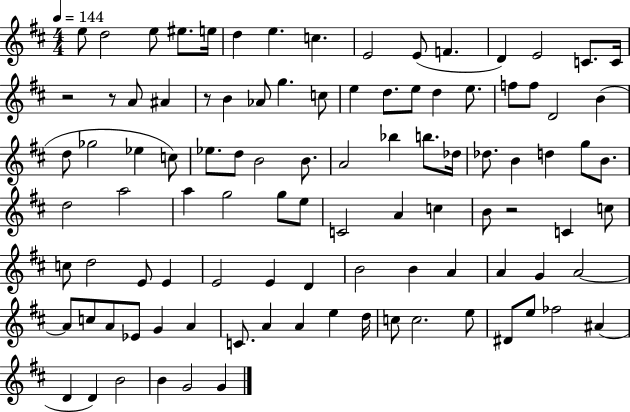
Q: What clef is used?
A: treble